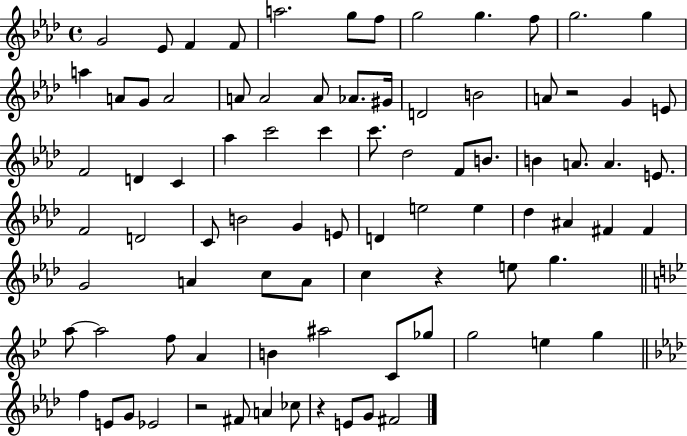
X:1
T:
M:C
L:1/8
K:Ab
G4 E F2 F | =a6 g f | g4 g3 f | g6 g2 |
=a2 =A G =A4 | =A =A4 =A _A3/2 ^G/2 | =D4 =B4 | =A z4 G2 =E |
F4 =D2 C2 | a2 c'4 c'2 | c'3/2 d4 F =B3/2 | =B2 =A3/2 =A3 =E3/2 |
F4 =D4 | C =B4 G2 =E | =D2 =e4 =e2 | d2 ^A2 ^F2 ^F2 |
G4 =A2 c =A | c2 z2 =e g3 ||
K:Bb
a- a4 f A2 | =B2 ^a4 C _g | g4 =e2 g2 ||
K:Ab
f2 =E G _E4 | z4 ^F =A2 _c | z2 =E G ^F4 |]